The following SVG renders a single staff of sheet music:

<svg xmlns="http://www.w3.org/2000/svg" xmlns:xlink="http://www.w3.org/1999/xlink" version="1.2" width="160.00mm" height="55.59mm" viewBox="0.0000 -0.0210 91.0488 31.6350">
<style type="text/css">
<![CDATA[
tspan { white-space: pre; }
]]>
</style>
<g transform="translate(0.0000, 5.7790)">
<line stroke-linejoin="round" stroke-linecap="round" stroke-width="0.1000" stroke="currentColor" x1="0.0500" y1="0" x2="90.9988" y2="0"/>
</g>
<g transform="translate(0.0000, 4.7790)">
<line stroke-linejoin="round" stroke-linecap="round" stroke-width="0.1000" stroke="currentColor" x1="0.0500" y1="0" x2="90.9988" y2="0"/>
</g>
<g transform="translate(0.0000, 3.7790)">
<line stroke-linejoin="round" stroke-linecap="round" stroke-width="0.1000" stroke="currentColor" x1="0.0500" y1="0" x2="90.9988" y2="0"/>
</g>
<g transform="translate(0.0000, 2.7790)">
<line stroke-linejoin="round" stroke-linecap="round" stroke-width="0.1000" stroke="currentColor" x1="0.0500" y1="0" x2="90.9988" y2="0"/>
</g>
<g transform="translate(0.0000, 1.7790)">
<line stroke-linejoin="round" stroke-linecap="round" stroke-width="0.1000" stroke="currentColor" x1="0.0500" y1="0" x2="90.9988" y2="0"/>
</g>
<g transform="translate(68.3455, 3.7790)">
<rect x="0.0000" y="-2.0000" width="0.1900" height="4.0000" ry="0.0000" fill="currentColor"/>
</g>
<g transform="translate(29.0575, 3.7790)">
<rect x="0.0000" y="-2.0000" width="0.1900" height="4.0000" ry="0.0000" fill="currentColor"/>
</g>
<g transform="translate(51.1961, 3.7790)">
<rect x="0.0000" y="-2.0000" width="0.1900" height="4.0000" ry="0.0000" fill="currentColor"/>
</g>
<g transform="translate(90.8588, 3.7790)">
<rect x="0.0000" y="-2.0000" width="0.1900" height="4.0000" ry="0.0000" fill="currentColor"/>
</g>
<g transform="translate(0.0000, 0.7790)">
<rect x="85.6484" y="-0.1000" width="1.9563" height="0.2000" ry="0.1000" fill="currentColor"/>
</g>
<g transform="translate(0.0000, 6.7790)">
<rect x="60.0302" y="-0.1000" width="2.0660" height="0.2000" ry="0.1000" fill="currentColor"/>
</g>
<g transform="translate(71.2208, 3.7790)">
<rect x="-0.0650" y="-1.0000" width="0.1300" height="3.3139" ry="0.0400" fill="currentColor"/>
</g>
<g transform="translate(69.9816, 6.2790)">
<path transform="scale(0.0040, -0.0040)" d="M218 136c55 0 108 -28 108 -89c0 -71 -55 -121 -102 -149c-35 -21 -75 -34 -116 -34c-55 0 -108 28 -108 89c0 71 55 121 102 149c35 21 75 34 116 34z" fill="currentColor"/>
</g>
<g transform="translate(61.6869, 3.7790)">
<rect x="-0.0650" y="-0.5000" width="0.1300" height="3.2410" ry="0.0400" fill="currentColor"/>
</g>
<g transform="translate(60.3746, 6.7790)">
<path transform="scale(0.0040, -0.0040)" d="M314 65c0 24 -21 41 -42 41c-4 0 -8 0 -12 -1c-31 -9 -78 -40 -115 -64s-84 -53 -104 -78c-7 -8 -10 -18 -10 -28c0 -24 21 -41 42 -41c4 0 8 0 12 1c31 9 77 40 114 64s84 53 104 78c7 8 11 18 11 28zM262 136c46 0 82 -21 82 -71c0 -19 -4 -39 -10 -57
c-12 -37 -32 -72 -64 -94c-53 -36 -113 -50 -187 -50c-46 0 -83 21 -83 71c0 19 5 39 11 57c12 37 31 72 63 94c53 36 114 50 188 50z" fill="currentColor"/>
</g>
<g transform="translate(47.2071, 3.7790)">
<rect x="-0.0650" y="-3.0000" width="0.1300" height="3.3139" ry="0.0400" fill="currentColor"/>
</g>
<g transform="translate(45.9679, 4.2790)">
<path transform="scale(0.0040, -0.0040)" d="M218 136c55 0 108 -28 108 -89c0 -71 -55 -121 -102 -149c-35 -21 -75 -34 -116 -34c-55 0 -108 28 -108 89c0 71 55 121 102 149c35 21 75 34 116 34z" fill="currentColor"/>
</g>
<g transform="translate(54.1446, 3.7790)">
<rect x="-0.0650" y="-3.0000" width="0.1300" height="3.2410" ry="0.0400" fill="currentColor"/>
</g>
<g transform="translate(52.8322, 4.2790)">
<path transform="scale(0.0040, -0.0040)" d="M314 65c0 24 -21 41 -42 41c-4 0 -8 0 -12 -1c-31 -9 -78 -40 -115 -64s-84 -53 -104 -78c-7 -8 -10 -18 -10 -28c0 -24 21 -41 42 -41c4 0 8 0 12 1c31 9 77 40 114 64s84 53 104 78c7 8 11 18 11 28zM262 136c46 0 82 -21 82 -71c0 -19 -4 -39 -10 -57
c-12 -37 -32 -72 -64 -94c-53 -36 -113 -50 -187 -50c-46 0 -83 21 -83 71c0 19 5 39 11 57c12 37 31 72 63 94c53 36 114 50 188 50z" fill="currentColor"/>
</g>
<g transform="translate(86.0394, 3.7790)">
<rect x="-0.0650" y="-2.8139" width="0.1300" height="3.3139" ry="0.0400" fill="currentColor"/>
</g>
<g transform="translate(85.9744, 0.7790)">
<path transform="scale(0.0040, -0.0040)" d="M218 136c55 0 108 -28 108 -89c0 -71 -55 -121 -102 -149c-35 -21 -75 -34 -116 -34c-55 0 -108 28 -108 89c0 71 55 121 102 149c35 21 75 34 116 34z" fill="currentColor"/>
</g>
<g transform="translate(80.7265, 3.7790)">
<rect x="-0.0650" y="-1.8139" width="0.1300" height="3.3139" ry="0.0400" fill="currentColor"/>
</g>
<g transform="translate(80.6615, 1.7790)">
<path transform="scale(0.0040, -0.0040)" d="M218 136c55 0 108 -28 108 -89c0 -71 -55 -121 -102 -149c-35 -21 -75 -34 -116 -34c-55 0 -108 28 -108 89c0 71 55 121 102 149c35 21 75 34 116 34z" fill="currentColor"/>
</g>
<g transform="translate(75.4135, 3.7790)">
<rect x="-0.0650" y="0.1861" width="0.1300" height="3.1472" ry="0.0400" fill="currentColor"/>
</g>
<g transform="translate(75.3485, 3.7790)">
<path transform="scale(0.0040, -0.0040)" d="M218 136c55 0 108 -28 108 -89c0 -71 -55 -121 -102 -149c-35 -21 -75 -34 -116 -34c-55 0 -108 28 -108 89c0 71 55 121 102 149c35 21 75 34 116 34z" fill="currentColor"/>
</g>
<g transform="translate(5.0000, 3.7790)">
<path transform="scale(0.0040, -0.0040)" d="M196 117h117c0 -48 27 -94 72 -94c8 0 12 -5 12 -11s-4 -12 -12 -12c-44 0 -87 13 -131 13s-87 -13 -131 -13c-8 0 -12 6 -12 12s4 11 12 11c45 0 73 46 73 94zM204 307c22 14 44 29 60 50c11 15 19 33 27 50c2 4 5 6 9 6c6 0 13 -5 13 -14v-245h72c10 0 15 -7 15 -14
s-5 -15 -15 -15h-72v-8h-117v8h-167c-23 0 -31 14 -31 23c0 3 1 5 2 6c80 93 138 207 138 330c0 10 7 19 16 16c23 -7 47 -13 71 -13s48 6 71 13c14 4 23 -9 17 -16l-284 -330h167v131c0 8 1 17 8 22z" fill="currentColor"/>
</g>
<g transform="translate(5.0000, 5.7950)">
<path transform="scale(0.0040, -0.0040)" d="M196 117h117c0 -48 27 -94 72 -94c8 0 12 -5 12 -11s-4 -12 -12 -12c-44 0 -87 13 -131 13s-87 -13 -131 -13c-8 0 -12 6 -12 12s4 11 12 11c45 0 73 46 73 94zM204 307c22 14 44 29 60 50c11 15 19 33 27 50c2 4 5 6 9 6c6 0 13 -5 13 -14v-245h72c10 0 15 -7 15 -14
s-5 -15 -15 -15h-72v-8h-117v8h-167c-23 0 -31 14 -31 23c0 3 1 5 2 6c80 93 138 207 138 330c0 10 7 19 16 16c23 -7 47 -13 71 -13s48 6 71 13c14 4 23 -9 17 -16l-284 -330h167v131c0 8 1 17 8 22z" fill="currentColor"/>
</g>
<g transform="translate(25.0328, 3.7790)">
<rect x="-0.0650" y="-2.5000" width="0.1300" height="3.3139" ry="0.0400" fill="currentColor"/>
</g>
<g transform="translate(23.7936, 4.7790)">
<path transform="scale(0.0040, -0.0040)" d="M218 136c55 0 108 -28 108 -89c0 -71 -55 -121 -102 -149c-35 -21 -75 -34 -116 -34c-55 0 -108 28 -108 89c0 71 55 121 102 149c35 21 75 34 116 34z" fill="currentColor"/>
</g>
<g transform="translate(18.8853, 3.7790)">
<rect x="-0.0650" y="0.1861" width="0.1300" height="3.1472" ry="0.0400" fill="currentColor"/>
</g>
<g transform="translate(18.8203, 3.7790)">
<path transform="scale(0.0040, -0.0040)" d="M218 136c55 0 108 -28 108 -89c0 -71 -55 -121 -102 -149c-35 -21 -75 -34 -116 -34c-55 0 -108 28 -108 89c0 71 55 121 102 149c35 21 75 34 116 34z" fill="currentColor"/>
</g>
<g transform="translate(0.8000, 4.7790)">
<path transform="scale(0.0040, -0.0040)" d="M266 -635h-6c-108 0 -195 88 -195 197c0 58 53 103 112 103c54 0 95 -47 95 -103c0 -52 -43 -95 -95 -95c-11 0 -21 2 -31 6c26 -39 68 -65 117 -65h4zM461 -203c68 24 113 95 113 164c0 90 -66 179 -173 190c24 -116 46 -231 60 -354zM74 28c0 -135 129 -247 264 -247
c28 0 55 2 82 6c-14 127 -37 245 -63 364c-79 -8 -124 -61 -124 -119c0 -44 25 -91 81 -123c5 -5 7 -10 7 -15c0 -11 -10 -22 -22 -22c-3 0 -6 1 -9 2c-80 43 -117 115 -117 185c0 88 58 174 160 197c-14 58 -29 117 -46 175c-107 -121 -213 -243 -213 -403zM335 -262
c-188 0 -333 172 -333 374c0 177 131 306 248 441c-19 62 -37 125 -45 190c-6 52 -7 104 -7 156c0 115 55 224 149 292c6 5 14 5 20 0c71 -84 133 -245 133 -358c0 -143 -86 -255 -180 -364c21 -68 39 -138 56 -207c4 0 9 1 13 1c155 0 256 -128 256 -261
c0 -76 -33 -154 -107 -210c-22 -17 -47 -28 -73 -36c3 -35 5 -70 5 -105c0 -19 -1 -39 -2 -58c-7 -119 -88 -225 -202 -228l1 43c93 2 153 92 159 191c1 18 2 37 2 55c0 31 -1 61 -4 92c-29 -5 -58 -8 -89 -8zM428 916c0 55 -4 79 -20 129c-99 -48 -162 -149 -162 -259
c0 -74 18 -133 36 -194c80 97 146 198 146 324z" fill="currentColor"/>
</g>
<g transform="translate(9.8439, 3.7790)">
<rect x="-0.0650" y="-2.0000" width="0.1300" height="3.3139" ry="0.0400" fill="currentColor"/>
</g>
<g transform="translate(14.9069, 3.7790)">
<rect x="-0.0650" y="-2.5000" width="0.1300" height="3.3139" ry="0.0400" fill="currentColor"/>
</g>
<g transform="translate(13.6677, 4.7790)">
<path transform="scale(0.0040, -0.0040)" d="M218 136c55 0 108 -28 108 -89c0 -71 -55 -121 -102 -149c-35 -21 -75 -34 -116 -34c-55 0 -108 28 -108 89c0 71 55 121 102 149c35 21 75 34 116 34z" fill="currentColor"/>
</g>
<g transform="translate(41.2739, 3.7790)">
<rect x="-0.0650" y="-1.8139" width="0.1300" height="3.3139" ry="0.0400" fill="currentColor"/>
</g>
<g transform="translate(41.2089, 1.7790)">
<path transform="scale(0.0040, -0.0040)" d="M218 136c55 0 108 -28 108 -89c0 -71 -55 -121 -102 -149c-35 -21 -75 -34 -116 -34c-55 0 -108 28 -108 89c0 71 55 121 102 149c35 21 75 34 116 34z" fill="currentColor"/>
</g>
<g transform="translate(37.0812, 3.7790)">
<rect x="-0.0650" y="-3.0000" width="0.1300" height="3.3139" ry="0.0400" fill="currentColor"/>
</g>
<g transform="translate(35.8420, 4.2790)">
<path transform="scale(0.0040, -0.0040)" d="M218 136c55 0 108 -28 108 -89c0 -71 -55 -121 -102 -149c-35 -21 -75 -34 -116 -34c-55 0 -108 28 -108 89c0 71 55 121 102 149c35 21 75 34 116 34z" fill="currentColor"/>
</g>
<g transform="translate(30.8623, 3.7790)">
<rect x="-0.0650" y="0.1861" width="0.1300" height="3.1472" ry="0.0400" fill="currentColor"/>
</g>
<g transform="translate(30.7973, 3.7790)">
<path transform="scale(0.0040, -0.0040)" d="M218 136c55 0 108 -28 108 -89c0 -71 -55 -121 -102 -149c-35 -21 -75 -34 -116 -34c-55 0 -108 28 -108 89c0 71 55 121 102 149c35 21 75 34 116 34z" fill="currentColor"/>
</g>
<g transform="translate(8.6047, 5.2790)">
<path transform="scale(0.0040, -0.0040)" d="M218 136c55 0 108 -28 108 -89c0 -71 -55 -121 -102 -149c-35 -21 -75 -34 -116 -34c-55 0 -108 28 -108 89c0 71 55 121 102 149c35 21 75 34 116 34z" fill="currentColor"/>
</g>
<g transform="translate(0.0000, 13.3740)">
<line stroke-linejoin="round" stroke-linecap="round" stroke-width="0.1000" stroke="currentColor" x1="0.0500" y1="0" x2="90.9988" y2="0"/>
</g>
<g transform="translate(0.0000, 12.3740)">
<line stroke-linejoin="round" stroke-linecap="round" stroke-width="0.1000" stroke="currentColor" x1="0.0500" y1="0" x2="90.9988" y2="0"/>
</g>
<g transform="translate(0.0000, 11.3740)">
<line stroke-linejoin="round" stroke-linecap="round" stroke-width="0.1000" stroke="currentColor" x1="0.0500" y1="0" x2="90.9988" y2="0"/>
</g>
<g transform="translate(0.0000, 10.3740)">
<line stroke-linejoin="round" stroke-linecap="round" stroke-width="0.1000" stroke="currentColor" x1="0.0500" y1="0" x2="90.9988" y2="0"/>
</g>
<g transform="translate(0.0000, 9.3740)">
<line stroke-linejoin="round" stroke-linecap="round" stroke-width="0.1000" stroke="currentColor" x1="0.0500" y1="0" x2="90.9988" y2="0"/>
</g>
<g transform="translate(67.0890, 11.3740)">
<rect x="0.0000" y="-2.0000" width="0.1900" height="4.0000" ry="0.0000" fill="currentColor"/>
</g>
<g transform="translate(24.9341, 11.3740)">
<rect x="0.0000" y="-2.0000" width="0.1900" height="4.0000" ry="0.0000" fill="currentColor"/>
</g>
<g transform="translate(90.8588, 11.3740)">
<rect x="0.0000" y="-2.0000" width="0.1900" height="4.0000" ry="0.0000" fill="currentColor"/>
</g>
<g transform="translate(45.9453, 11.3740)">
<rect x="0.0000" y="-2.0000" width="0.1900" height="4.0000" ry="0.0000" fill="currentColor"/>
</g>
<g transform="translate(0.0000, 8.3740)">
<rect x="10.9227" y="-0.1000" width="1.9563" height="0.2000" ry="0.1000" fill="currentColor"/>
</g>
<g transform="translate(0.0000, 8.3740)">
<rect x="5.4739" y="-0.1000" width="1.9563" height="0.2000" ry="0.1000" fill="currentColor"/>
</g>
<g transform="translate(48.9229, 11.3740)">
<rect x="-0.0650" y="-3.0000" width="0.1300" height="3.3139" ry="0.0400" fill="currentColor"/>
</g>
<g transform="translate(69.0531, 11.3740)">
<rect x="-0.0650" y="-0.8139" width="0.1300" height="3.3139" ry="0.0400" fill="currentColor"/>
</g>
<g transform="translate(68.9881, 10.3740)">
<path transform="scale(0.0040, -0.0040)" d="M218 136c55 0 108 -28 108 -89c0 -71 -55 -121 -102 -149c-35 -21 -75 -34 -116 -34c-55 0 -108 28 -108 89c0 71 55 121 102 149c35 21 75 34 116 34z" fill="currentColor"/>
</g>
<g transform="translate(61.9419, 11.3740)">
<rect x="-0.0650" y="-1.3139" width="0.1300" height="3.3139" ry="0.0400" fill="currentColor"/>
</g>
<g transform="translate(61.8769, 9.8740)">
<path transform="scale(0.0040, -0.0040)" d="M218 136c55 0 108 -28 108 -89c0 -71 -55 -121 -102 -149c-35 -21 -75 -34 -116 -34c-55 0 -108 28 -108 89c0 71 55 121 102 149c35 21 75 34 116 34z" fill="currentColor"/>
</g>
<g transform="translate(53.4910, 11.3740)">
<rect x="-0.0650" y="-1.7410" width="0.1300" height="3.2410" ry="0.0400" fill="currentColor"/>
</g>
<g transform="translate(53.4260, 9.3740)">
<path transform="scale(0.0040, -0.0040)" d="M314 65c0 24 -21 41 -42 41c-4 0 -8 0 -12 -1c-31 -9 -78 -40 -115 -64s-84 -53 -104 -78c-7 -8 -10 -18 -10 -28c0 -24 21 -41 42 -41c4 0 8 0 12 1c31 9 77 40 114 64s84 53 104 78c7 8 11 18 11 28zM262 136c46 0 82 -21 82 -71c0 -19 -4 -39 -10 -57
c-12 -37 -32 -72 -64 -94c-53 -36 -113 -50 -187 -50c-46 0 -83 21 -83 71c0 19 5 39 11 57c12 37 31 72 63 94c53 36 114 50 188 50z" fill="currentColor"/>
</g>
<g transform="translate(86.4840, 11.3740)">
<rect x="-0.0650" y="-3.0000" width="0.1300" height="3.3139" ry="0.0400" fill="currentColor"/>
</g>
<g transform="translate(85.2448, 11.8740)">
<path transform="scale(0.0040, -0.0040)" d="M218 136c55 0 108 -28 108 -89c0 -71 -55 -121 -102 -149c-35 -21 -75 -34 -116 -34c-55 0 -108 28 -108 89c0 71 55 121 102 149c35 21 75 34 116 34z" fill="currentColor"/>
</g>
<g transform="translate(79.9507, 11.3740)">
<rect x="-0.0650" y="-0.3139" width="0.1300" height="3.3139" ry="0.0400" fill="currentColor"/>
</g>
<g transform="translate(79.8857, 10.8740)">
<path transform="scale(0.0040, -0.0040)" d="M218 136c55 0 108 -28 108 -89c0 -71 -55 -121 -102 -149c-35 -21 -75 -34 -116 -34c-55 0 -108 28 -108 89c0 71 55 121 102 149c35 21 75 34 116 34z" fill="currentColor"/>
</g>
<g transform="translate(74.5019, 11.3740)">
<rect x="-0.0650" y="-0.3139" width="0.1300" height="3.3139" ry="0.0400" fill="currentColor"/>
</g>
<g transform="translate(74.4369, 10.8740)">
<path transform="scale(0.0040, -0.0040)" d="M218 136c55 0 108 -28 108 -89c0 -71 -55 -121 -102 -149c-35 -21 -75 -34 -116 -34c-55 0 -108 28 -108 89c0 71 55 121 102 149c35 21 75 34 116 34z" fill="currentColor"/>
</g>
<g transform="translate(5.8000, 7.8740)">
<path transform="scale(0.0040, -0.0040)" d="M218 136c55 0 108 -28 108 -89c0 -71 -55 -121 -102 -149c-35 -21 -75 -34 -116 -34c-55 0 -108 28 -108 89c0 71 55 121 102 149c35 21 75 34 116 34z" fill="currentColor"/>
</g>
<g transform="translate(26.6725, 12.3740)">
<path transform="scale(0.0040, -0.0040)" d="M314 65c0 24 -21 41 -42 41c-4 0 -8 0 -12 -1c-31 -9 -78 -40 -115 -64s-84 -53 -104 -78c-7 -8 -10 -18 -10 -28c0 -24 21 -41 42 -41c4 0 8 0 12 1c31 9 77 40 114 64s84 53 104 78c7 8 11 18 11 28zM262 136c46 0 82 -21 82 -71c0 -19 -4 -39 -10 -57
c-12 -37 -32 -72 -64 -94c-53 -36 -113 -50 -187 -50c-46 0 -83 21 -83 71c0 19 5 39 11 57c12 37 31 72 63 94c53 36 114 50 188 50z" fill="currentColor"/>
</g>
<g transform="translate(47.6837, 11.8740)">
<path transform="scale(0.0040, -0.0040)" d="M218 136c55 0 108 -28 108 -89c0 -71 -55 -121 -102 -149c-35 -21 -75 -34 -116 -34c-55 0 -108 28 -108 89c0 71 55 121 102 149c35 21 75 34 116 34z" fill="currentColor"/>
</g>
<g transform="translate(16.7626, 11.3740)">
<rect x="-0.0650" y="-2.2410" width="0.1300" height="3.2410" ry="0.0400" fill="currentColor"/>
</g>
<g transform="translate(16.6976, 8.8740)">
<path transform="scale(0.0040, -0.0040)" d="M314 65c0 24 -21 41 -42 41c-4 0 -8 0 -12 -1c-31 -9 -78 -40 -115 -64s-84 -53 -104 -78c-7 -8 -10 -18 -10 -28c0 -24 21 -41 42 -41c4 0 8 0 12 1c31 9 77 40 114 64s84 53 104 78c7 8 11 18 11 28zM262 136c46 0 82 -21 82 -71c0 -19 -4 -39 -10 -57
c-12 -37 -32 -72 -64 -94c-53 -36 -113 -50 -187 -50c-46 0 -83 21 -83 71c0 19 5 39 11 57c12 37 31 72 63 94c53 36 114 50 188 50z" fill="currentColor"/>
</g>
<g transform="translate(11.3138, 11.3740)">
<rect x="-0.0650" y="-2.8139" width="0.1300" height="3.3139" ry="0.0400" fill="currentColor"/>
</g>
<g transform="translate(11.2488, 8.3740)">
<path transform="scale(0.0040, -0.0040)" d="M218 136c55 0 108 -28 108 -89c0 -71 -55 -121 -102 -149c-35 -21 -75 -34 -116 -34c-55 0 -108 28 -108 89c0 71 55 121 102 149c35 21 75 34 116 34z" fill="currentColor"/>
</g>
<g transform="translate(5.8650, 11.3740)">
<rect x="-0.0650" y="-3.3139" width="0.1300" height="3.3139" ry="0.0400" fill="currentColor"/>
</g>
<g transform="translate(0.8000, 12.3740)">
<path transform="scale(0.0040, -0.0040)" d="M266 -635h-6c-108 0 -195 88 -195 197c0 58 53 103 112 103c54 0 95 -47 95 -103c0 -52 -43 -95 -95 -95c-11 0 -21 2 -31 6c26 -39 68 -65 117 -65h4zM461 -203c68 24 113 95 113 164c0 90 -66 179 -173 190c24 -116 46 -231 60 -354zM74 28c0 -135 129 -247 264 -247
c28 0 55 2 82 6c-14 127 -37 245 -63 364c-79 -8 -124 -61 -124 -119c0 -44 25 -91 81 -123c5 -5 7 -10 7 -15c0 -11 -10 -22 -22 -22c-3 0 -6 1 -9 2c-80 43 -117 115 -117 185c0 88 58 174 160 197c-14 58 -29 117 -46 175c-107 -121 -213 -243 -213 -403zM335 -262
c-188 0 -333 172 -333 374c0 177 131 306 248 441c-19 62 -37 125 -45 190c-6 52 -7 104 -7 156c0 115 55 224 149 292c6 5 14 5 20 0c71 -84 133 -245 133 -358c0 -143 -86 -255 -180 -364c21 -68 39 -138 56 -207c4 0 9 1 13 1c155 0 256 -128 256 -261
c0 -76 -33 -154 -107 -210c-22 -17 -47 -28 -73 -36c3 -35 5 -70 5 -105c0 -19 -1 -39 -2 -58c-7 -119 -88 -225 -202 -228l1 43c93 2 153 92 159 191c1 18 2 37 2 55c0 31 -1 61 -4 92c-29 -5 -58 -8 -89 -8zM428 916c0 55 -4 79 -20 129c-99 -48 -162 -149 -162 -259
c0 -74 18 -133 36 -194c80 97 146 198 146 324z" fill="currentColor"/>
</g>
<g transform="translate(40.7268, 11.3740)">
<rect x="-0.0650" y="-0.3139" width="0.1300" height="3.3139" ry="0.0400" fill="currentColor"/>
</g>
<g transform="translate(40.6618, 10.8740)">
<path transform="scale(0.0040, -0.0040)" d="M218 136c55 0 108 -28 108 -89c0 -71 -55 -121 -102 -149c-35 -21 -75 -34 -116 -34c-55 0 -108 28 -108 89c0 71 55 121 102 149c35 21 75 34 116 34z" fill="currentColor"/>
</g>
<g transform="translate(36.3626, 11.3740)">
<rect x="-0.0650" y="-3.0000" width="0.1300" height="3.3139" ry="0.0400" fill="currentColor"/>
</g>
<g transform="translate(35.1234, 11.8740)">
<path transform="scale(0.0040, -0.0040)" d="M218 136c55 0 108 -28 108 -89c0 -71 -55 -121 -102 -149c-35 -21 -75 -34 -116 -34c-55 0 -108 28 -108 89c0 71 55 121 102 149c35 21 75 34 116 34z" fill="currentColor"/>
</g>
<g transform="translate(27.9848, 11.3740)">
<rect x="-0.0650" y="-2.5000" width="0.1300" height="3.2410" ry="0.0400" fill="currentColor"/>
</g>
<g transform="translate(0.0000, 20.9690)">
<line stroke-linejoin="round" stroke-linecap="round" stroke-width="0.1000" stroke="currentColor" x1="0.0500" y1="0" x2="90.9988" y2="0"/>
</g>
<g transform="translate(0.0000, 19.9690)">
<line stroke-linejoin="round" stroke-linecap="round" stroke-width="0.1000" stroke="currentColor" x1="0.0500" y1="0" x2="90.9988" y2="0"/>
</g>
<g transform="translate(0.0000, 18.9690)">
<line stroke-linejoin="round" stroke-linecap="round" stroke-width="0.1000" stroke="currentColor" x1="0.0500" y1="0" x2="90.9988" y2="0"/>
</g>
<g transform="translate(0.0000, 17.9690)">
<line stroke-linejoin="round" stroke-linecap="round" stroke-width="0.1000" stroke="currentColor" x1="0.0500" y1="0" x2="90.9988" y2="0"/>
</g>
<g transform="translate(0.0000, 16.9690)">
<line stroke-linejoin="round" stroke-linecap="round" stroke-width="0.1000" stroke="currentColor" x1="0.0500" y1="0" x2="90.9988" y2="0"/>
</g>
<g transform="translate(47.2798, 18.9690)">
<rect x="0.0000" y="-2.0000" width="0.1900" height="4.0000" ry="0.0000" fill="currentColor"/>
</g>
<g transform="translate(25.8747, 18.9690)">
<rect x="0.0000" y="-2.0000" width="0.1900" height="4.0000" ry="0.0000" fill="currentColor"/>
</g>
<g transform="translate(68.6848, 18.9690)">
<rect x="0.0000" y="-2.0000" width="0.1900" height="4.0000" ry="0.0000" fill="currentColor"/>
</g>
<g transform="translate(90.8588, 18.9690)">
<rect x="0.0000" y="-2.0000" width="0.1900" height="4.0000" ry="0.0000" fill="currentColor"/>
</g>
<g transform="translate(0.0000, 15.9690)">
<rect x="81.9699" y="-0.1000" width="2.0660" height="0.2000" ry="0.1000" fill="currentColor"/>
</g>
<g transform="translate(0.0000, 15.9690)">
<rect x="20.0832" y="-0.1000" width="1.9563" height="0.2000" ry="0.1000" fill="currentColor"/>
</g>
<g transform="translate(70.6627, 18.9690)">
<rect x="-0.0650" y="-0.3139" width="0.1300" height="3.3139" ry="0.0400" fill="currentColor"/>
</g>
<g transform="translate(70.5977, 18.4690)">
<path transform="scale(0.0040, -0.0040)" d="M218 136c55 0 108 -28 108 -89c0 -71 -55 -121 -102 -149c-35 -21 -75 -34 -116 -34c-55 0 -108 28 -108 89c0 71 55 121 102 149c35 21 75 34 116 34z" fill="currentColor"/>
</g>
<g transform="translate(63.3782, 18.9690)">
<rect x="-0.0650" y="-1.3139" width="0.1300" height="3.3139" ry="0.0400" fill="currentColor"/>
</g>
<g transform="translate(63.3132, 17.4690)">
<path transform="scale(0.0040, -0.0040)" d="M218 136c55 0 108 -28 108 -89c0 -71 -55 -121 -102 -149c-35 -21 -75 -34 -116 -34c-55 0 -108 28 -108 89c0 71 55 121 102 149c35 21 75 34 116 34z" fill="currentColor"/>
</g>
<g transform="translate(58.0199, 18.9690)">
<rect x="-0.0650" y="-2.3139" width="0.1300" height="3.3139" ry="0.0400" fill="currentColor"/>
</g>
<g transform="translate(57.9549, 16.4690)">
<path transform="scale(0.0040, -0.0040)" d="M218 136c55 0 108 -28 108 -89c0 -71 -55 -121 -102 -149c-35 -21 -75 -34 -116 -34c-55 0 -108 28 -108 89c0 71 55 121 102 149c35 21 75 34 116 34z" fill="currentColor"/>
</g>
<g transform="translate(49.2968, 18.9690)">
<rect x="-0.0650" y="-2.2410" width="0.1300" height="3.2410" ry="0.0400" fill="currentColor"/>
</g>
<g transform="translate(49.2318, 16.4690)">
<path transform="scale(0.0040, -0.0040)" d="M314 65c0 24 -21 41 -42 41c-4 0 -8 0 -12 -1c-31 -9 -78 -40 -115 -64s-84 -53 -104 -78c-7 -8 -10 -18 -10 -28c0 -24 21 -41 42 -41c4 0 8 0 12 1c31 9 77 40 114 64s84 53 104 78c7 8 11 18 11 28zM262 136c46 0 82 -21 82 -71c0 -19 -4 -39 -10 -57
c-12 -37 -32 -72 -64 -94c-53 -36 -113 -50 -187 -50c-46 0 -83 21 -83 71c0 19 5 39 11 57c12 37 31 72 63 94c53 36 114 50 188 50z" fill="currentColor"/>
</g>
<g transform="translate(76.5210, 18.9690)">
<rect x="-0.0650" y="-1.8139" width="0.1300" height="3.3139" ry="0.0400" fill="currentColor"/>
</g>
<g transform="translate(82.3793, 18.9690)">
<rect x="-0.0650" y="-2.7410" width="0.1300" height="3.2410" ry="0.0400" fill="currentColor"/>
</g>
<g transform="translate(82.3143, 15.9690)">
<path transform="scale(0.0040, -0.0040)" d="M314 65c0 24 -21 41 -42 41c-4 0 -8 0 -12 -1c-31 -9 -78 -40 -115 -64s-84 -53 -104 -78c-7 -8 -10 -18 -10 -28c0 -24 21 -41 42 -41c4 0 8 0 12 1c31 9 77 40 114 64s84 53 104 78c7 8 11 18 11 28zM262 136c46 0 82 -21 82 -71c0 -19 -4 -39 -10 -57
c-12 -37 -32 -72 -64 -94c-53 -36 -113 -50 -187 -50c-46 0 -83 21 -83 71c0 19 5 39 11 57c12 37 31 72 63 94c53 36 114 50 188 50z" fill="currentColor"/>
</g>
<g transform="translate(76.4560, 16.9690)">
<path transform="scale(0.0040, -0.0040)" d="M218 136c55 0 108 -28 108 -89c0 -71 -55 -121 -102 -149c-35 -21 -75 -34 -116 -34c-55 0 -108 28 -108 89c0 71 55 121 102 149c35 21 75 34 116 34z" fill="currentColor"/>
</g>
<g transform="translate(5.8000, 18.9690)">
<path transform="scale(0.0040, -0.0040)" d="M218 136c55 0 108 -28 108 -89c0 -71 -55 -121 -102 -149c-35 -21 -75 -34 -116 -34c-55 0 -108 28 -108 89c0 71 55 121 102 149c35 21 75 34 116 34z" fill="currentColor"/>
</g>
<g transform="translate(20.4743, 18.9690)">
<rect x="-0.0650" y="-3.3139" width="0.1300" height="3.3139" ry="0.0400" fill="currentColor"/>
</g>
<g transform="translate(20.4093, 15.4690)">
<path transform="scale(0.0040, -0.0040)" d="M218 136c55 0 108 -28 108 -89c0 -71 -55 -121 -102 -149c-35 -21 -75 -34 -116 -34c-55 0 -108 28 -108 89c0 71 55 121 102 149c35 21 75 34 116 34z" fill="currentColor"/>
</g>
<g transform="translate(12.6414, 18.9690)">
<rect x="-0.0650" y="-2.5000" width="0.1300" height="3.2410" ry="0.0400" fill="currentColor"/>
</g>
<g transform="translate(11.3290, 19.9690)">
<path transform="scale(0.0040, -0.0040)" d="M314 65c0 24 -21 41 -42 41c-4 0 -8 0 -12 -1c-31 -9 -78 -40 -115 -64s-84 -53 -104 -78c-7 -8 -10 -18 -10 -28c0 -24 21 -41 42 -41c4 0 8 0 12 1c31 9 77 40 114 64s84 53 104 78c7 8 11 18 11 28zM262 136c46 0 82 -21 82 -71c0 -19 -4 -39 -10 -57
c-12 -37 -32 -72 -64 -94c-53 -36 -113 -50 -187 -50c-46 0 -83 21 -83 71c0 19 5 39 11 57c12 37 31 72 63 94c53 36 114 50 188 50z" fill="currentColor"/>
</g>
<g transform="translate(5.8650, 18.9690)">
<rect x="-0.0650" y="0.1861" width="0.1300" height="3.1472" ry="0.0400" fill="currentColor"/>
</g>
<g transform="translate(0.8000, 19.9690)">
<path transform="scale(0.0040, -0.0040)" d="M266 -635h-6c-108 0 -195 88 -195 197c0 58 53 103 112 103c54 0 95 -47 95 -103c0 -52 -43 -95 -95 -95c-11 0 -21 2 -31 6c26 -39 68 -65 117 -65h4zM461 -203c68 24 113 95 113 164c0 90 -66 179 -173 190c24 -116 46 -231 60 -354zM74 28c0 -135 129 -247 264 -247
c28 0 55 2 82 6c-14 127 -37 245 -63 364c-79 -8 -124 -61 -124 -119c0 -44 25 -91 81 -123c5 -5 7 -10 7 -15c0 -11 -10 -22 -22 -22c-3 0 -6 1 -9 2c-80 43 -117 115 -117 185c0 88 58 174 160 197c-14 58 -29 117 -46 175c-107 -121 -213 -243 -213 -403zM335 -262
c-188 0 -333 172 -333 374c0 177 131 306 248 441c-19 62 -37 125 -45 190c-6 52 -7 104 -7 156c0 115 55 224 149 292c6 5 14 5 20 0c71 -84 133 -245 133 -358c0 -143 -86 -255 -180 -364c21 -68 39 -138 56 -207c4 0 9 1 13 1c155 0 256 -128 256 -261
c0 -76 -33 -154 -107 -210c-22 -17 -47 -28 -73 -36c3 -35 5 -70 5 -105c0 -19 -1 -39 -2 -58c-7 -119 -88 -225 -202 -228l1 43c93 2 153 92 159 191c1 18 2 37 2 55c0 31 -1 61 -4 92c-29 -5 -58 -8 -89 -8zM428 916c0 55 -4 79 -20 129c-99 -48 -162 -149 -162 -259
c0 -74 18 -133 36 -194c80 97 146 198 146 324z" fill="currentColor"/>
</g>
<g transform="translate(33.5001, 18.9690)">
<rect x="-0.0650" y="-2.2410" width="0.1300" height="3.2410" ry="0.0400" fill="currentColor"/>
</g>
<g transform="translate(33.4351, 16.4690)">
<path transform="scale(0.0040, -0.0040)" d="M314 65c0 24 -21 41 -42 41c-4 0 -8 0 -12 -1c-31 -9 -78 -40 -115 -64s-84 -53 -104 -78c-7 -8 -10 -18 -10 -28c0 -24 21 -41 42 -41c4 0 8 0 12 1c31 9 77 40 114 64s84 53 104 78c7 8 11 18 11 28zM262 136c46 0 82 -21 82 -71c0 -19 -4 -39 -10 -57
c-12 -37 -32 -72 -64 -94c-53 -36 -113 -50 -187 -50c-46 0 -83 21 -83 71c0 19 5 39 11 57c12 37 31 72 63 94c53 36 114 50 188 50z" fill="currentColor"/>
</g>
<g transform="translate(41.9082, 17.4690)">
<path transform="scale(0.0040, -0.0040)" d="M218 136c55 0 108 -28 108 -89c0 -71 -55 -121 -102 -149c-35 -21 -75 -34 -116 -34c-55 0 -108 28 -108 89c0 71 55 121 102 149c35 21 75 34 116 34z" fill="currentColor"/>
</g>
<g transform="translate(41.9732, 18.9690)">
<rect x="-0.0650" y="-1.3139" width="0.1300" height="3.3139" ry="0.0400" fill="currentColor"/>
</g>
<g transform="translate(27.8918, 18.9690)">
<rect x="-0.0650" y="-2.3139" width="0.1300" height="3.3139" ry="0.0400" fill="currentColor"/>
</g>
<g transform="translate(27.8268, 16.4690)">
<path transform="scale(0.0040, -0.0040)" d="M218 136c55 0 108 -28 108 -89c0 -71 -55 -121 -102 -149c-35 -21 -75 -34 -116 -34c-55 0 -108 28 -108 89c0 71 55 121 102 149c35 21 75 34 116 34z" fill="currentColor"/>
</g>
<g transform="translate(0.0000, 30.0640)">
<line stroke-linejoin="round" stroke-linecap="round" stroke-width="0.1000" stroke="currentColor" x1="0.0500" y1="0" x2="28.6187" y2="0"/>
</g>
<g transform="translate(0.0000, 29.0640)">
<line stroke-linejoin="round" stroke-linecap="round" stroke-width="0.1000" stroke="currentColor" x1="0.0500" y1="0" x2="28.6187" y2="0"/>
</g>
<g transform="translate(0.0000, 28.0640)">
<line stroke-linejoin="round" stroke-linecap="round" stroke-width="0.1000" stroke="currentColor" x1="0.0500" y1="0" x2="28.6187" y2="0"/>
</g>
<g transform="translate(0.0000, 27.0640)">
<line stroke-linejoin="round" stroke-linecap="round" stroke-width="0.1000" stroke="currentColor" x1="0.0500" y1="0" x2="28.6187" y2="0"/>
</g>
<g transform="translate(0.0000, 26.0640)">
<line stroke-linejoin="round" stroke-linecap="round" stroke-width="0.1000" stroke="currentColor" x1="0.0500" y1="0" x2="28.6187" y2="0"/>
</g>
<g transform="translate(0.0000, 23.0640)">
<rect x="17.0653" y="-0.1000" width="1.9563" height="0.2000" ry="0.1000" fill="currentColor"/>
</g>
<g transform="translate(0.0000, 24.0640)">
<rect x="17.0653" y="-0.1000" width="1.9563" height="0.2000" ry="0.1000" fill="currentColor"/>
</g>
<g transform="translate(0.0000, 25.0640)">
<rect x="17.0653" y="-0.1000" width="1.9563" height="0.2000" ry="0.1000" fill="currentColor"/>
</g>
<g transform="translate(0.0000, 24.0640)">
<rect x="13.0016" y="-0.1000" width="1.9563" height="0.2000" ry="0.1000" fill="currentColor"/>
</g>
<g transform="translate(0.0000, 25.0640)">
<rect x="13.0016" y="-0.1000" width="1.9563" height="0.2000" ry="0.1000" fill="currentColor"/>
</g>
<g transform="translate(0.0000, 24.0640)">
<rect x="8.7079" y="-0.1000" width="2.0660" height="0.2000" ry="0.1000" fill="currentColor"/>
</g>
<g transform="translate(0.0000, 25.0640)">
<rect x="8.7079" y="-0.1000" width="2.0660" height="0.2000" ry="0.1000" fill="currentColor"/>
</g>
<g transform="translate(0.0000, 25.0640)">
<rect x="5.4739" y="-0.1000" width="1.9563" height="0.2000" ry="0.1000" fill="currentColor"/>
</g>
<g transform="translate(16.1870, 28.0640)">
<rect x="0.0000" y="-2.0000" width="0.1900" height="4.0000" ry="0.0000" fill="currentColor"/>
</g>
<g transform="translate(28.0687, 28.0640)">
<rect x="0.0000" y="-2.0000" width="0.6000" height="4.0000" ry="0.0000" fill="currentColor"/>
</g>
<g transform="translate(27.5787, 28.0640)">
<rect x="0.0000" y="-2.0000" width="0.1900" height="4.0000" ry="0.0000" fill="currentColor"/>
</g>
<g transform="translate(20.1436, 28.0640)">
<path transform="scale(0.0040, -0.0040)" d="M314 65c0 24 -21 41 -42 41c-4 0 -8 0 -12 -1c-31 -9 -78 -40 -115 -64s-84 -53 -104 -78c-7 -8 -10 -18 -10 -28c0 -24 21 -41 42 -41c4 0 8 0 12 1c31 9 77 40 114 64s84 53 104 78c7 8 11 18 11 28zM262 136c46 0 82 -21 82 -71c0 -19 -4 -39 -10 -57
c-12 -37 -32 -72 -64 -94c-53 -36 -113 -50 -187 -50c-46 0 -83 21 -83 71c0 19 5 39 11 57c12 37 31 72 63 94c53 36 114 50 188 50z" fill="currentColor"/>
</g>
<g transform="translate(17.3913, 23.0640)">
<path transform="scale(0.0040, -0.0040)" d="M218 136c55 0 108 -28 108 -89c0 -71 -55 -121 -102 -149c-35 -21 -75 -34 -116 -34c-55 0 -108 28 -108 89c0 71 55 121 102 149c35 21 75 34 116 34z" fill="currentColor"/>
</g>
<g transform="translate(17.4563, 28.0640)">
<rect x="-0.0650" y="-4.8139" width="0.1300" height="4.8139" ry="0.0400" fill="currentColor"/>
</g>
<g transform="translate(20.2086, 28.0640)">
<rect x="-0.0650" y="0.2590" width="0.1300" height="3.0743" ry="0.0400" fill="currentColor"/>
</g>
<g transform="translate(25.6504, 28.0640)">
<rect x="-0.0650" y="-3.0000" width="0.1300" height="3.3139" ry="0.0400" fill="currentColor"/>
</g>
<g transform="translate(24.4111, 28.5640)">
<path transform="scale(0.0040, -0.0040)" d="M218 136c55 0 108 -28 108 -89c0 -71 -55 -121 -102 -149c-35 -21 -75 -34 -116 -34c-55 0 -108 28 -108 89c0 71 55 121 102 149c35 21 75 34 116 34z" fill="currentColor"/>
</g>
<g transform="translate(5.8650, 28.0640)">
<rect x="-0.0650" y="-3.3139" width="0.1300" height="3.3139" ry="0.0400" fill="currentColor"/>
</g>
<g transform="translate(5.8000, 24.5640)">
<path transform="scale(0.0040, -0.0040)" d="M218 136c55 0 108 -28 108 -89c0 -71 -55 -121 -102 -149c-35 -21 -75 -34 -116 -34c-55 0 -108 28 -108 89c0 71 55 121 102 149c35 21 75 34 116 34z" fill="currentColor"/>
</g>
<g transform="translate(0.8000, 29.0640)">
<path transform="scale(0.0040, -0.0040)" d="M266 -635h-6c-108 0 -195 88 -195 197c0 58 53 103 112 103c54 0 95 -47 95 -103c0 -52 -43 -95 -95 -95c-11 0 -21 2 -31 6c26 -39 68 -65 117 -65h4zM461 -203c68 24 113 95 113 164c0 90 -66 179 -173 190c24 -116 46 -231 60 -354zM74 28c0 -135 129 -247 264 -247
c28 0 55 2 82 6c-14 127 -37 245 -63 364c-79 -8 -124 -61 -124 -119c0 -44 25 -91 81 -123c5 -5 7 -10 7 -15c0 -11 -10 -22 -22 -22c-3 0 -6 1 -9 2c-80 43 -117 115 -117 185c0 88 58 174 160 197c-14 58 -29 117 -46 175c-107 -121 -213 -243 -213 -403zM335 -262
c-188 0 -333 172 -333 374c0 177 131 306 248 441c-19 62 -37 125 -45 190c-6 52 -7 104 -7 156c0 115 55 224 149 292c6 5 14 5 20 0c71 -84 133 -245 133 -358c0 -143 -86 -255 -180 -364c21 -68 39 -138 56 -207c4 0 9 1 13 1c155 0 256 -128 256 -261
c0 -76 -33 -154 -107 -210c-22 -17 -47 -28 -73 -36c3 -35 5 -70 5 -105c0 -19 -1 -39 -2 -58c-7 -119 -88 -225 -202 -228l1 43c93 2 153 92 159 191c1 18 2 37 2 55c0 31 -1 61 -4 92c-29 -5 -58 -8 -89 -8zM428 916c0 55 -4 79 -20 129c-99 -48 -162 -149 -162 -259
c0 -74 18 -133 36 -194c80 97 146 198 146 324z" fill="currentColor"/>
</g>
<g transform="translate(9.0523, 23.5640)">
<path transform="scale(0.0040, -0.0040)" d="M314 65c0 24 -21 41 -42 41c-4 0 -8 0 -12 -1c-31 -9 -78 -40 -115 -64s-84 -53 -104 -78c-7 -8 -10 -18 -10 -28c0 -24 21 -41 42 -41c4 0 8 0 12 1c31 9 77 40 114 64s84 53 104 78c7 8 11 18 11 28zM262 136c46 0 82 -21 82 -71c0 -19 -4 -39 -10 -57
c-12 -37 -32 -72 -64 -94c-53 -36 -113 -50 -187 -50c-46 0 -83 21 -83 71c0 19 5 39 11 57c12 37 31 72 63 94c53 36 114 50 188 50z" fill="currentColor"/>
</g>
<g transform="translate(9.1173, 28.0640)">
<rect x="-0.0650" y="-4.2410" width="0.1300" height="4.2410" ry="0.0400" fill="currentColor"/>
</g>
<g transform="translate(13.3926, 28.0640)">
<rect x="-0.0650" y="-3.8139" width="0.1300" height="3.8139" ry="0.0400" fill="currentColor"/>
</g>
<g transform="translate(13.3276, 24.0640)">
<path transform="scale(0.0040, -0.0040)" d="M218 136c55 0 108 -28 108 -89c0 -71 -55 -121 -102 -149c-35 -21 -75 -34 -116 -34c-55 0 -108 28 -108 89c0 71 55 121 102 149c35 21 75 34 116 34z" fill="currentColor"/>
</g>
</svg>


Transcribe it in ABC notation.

X:1
T:
M:4/4
L:1/8
K:C
F2 G2 B2 G2 | B2 A2 f2 A2 | A4 C4 | D2 B2 f2 a2 |
b2 a2 g4 | G4 A2 c2 | A2 f4 e2 | d2 c2 c2 A2 |
B2 G4 b2 | g2 g4 e2 | g4 g2 e2 | c2 f2 a4 |
b2 d'4 c'2 | e'2 B4 A2 |]